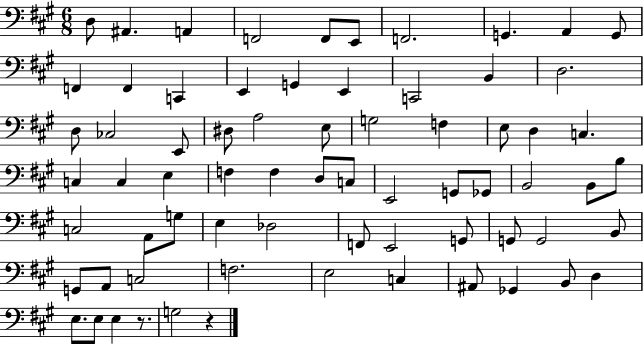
D3/e A#2/q. A2/q F2/h F2/e E2/e F2/h. G2/q. A2/q G2/e F2/q F2/q C2/q E2/q G2/q E2/q C2/h B2/q D3/h. D3/e Cb3/h E2/e D#3/e A3/h E3/e G3/h F3/q E3/e D3/q C3/q. C3/q C3/q E3/q F3/q F3/q D3/e C3/e E2/h G2/e Gb2/e B2/h B2/e B3/e C3/h A2/e G3/e E3/q Db3/h F2/e E2/h G2/e G2/e G2/h B2/e G2/e A2/e C3/h F3/h. E3/h C3/q A#2/e Gb2/q B2/e D3/q E3/e. E3/e E3/q R/e. G3/h R/q